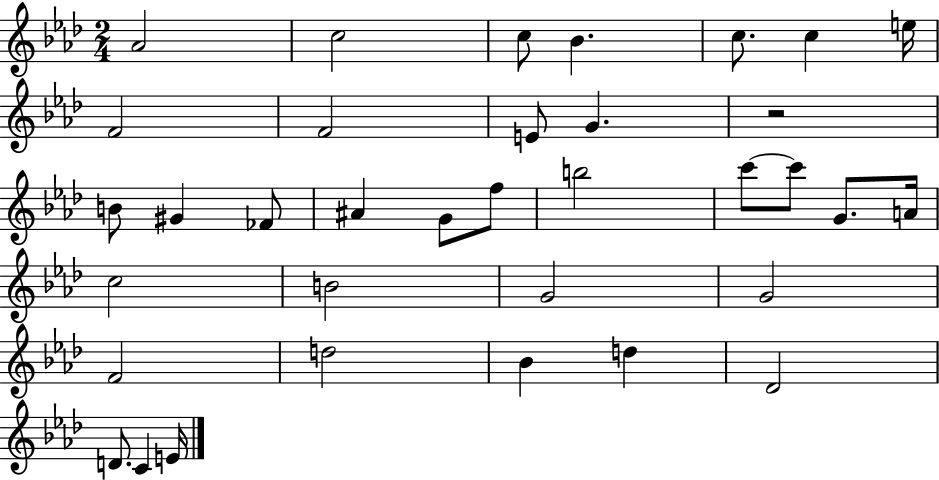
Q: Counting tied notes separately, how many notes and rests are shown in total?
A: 35